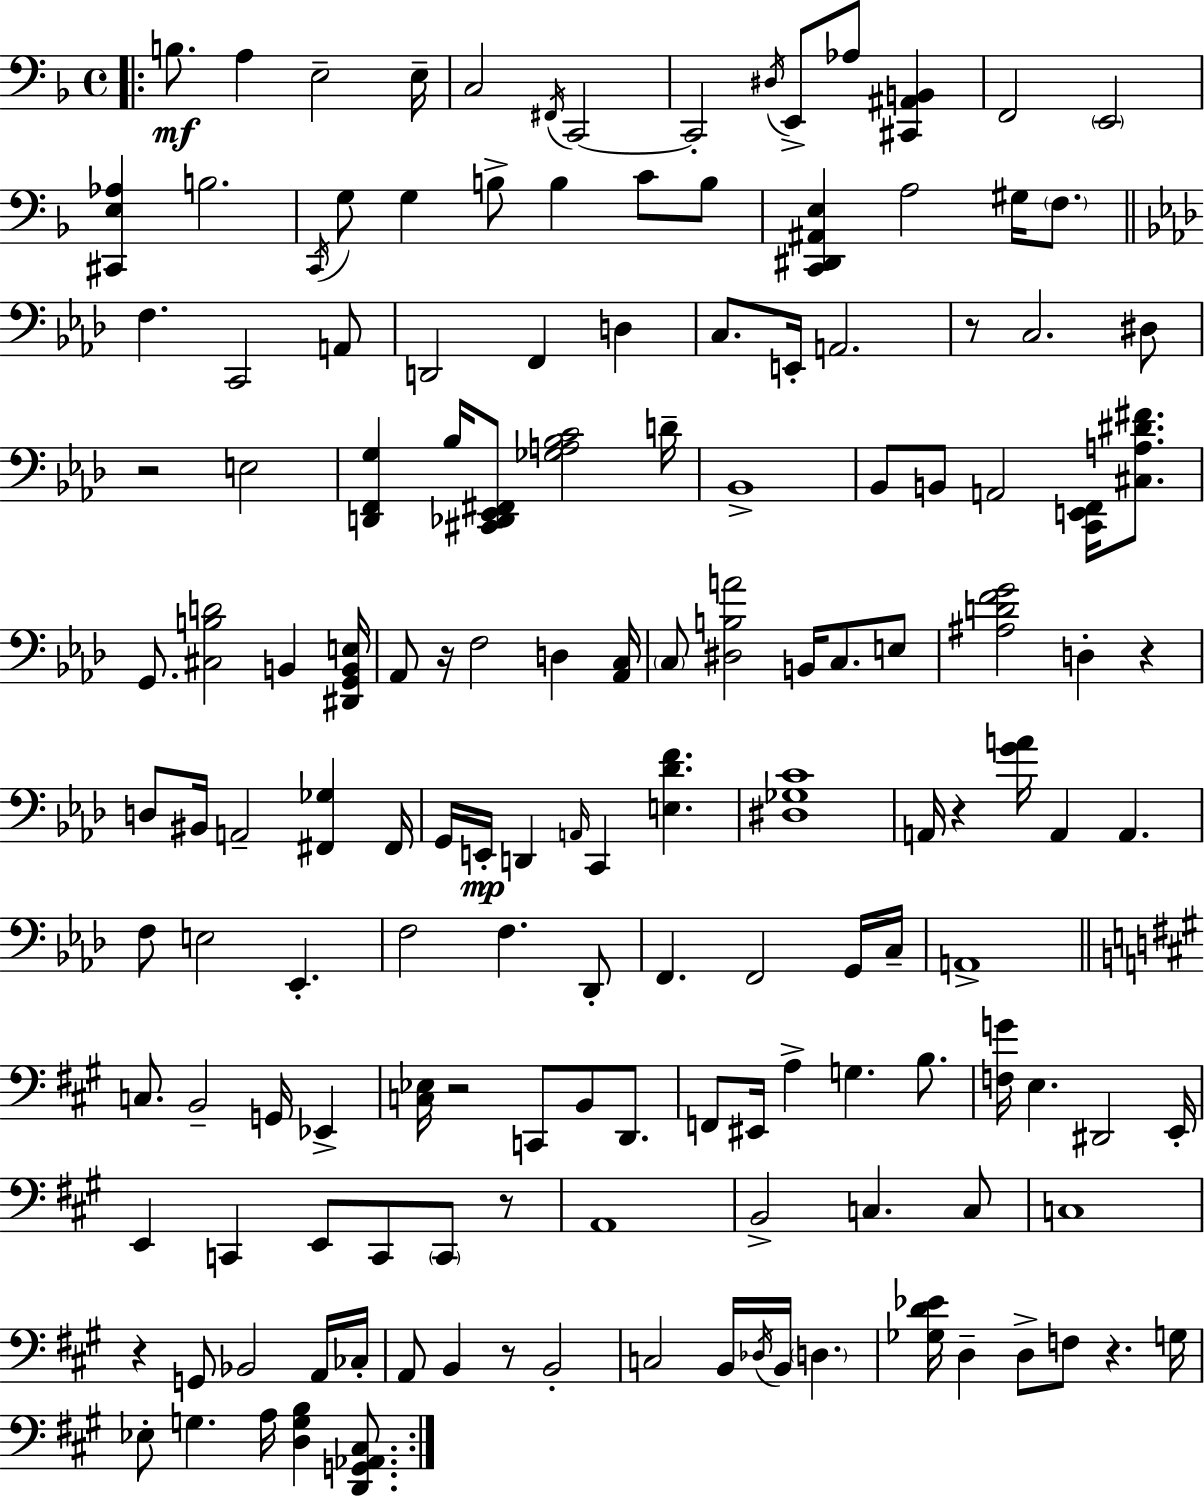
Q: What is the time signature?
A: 4/4